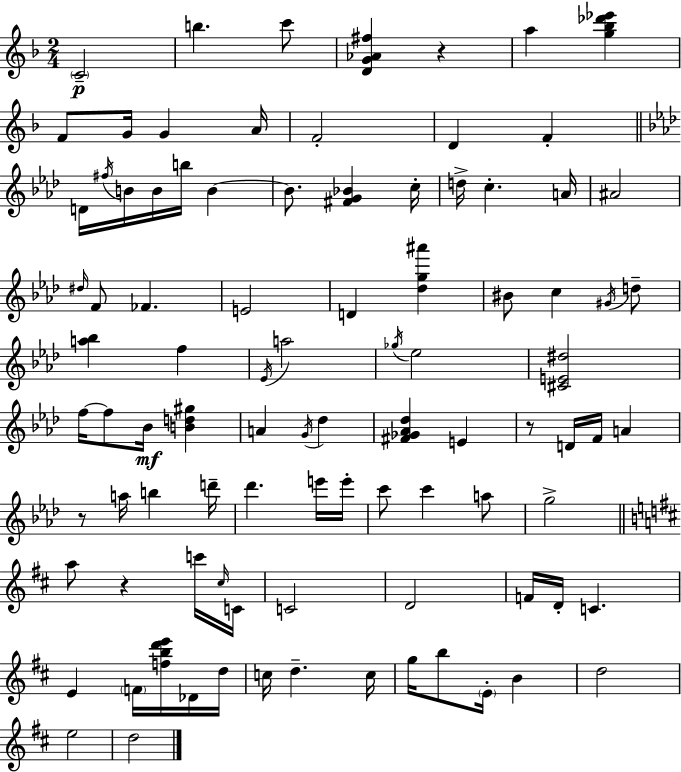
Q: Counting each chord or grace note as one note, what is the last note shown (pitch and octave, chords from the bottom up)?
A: D5